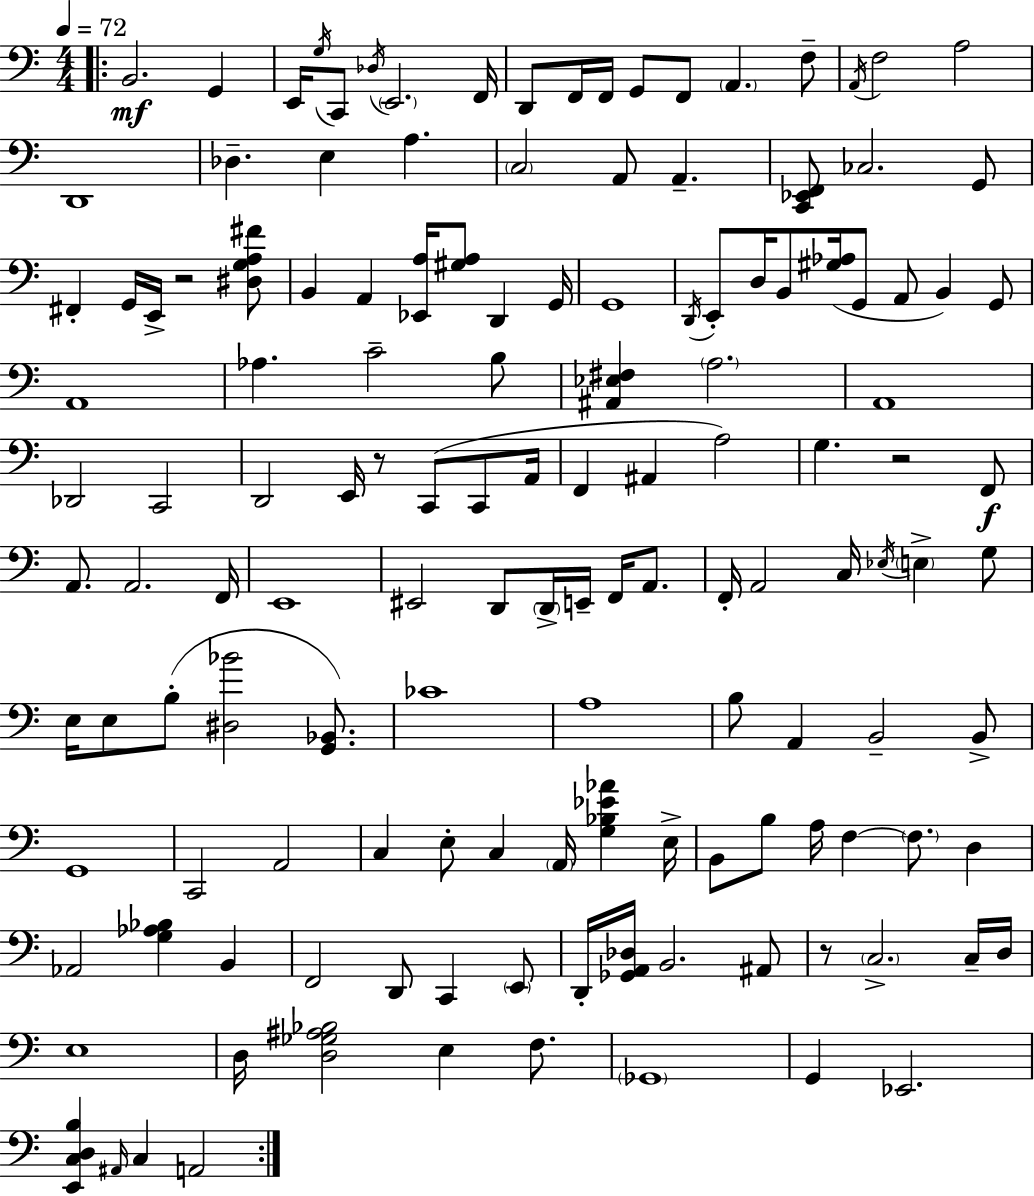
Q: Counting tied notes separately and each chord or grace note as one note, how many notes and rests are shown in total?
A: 139